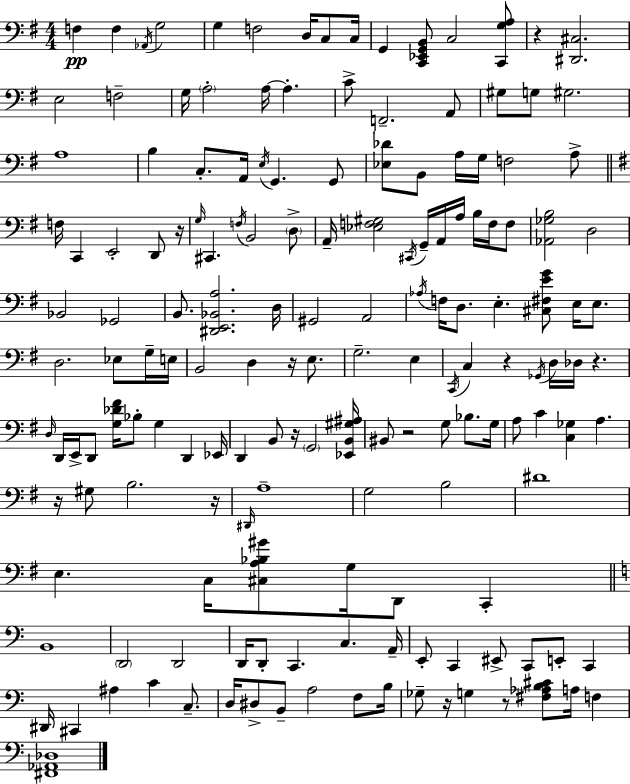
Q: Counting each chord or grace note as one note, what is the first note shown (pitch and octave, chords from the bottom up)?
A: F3